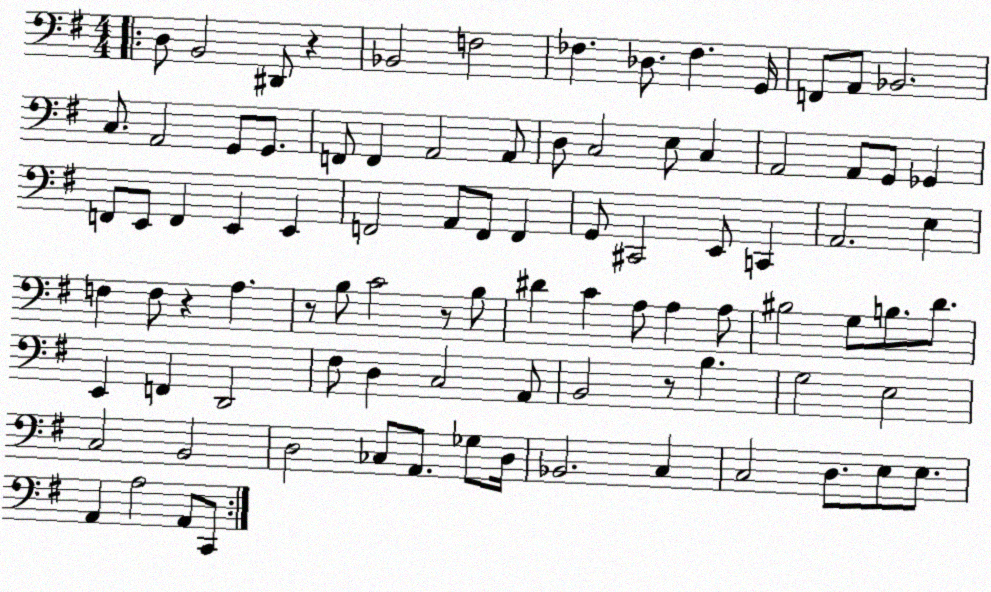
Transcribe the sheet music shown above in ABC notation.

X:1
T:
M:4/4
L:1/8
K:G clef=bass
|: D, B,,4 ^D,, z2 | _B,,4 =F,4 | _F,3 _D,3/2 _F,3 G,,/2 | =F,, A,, _B,,6 |
C,3/2 A,,4 G,, G,,3/2 | =F,, =F,,2 A,,4 A,, | D, C,4 E, C,2 | A,,4 A,, G,, _G,,2 |
=F,, E,, =F,,2 E,,2 E,,2 | =F,,4 A,, =F,, =F,,2 | G,, ^C,,4 E,, =C,,2 | A,,6 E,2 |
=F,2 =F, z2 A,3 | z B, C4 z B, | ^D2 C2 A, A,2 A, | ^B,4 G, =B,3/2 D3/2 |
E,,2 =F,,2 D,,4 | F, D,2 C,4 A,, | B,,4 z B,3 | G,4 E,4 |
C,4 B,,4 | D,4 _C, A,,3/2 _G, D,/2 | _B,,6 C,2 | C,4 D,3/2 E, E,3/2 |
A,,2 A,4 A,, C,, :|